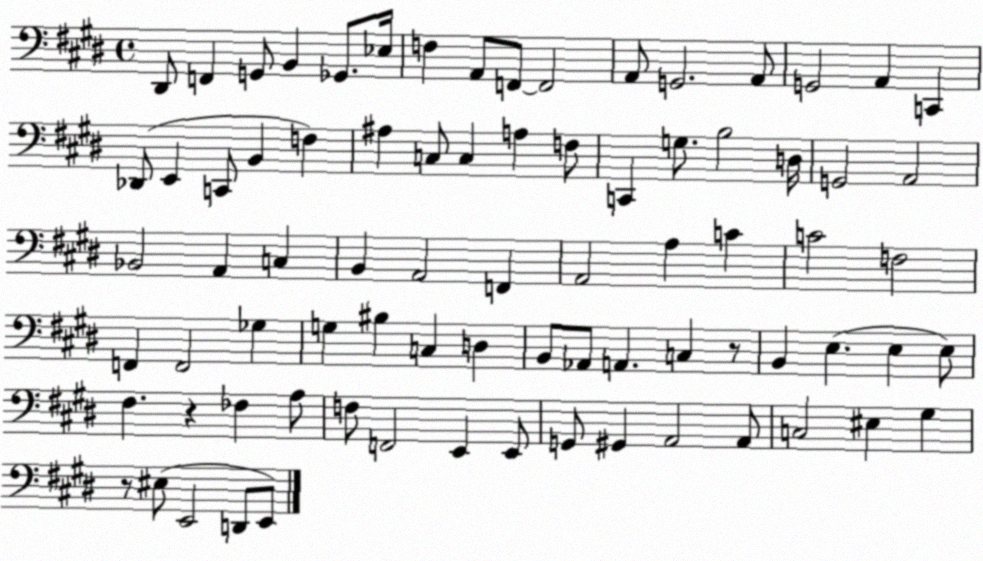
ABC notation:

X:1
T:
M:C
L:1/8
K:E clef=bass
D,, =F,,2 =G,, B,,2 _G,,3/2 _E,/2 | =F,2 A,, =F,,- =F,,4 | A,, =G,,6 A,, | =G,,4 A,,2 =C,,2 |
(_D,, E,,2 =C,, B,,2 =F,2) | ^A,2 =C, =C,2 =A,2 =F, | =C,,2 =G,3/2 B,4 =D,/2 | =G,,4 A,,4 |
_B,,4 A,,2 =C,2 | B,,2 A,,4 =F,,2 | A,,4 A,2 =C2 | =C4 =F,4 |
=F,,2 =F,,4 _G,2 | =G,2 ^B,2 =C,2 =D,2 | B,, _A,, =A,,3 =C,2 z | B,,2 (E,3 E,2 E,) |
F,3 z2 _F,2 A, | =F, =F,,4 E,,2 E,, | =G,, ^G,,2 A,,4 A,, | =C,4 ^E,2 G,2 |
z (^E, =E,,4 =D,, =E,,) |]